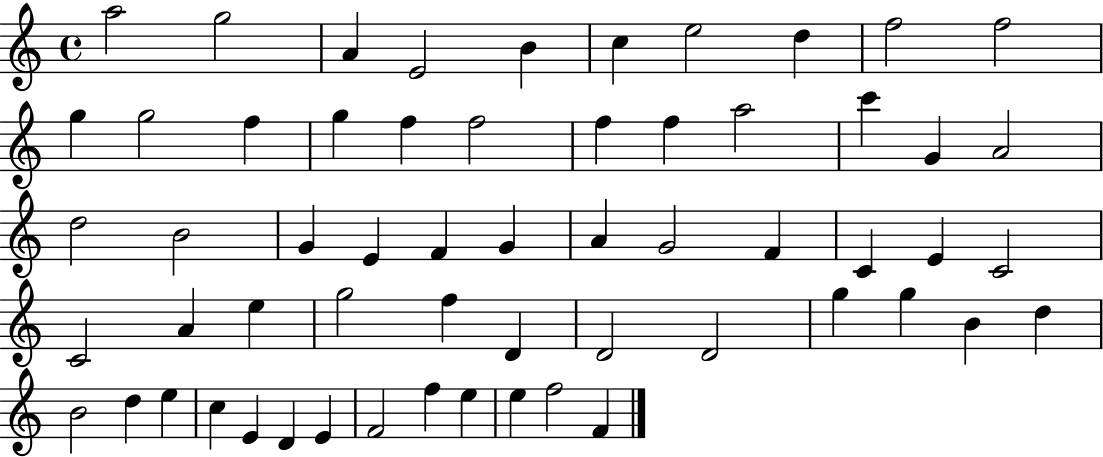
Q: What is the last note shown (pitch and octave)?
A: F4